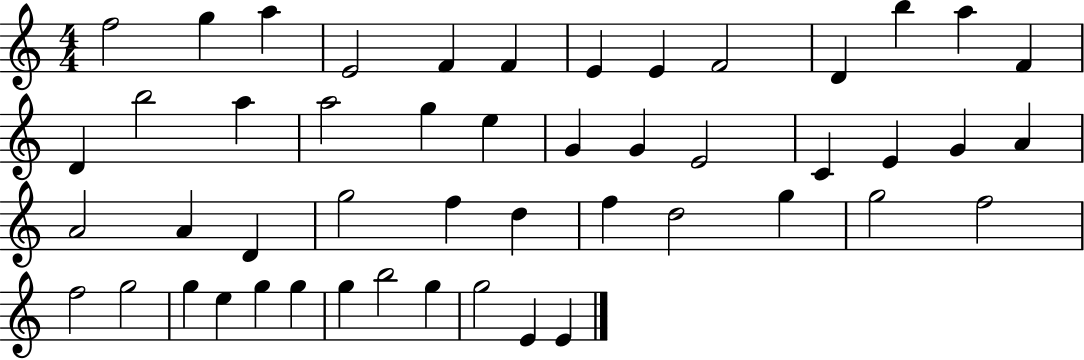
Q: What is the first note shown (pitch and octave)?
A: F5